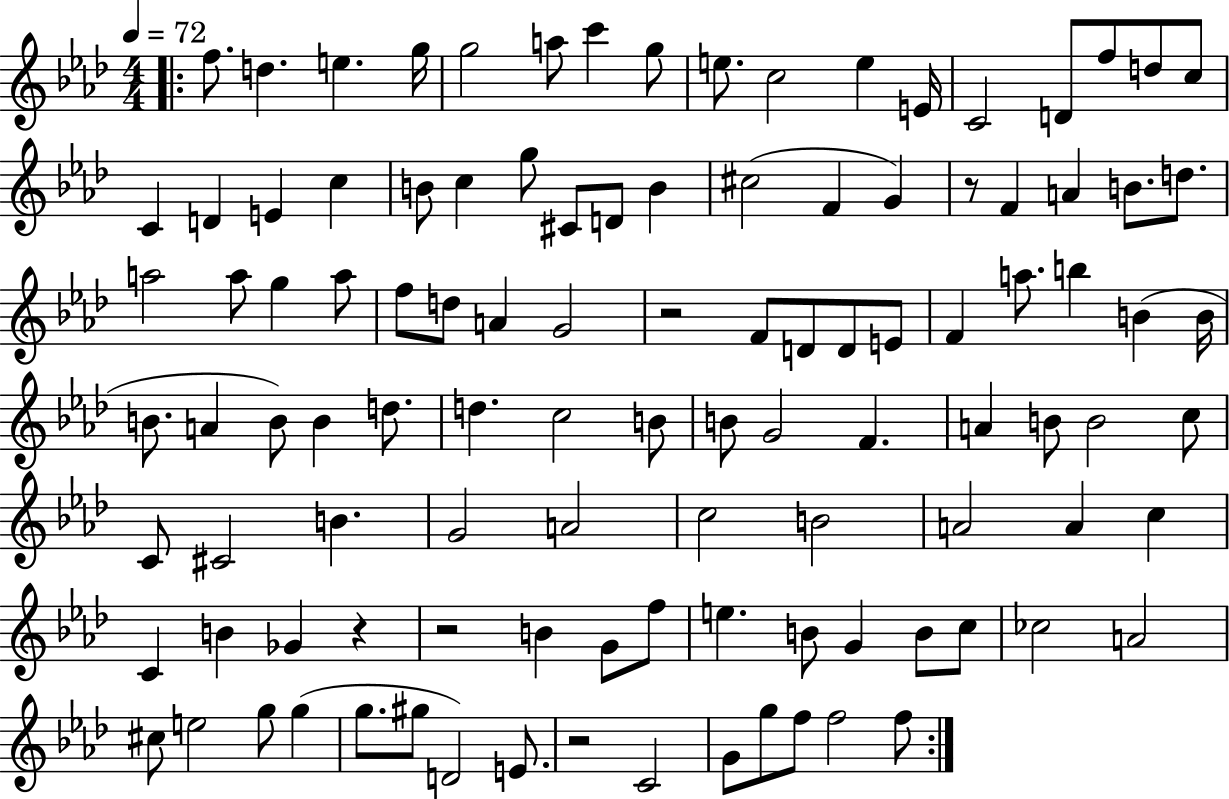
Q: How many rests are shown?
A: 5